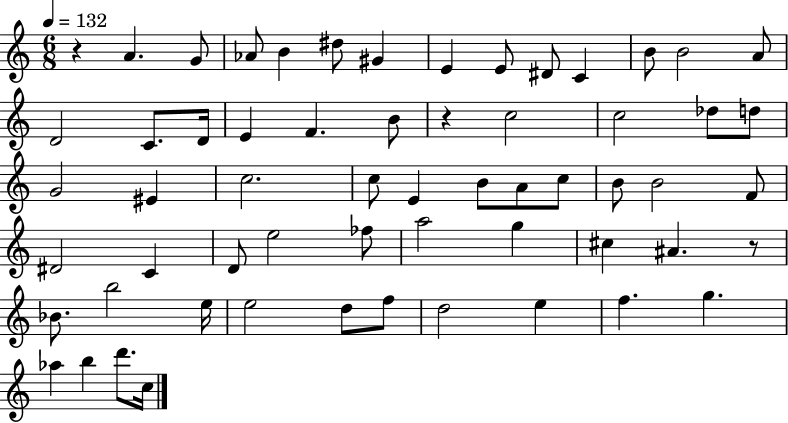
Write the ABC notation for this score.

X:1
T:
M:6/8
L:1/8
Q:1/4=132
K:C
z2 A3 G | _A B2 ^d ^G2 | E2 E ^D C2 | B B4 A |
D4 C3/2 D/2 | E2 F3 B | z2 c4 | c4 _d =d |
G4 ^E2 | c6 | c E2 B A c | B B4 F |
^D4 C2 | D e4 _f | a4 g2 | ^c2 ^A3 z |
_B3/2 =b4 e/2 | e4 d f | d4 e2 | f3 g3 |
_a2 b2 d'3/2 c/2 |]